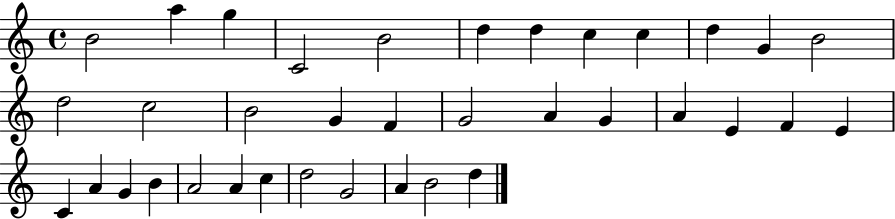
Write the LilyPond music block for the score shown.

{
  \clef treble
  \time 4/4
  \defaultTimeSignature
  \key c \major
  b'2 a''4 g''4 | c'2 b'2 | d''4 d''4 c''4 c''4 | d''4 g'4 b'2 | \break d''2 c''2 | b'2 g'4 f'4 | g'2 a'4 g'4 | a'4 e'4 f'4 e'4 | \break c'4 a'4 g'4 b'4 | a'2 a'4 c''4 | d''2 g'2 | a'4 b'2 d''4 | \break \bar "|."
}